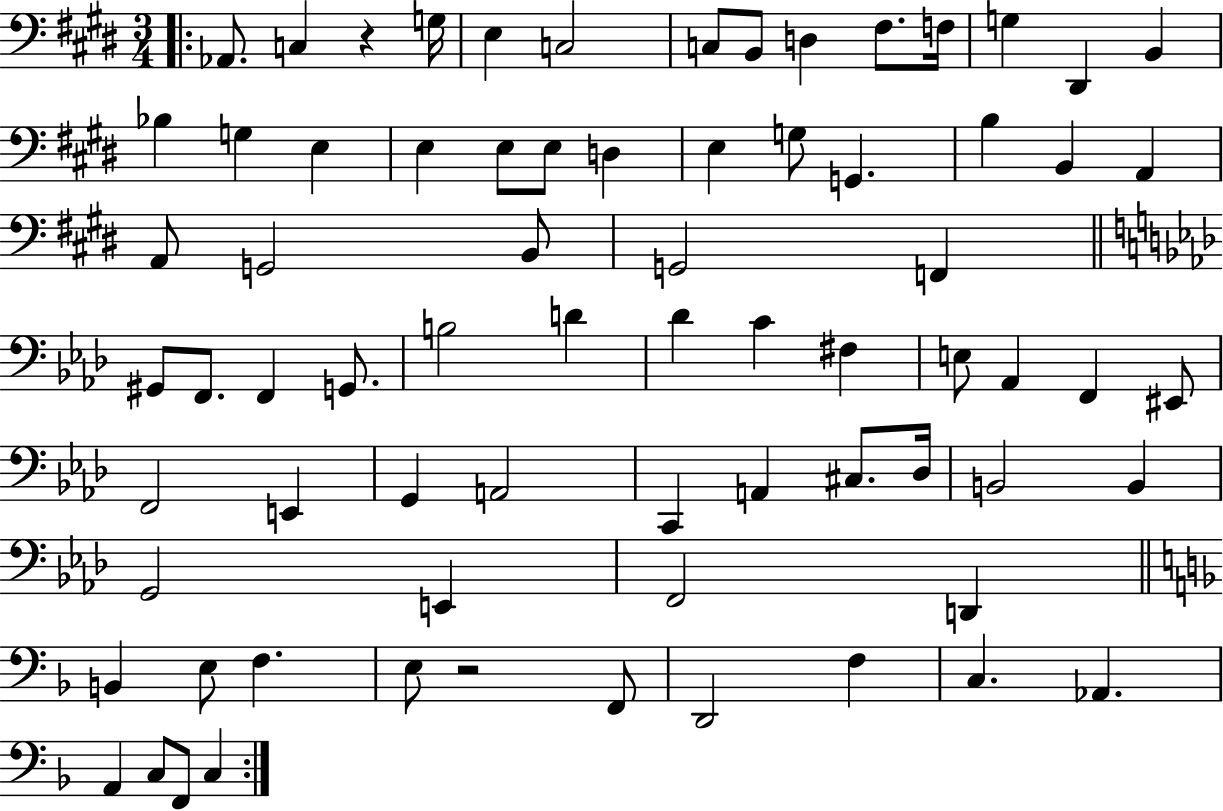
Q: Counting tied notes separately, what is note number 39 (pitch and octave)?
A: C4